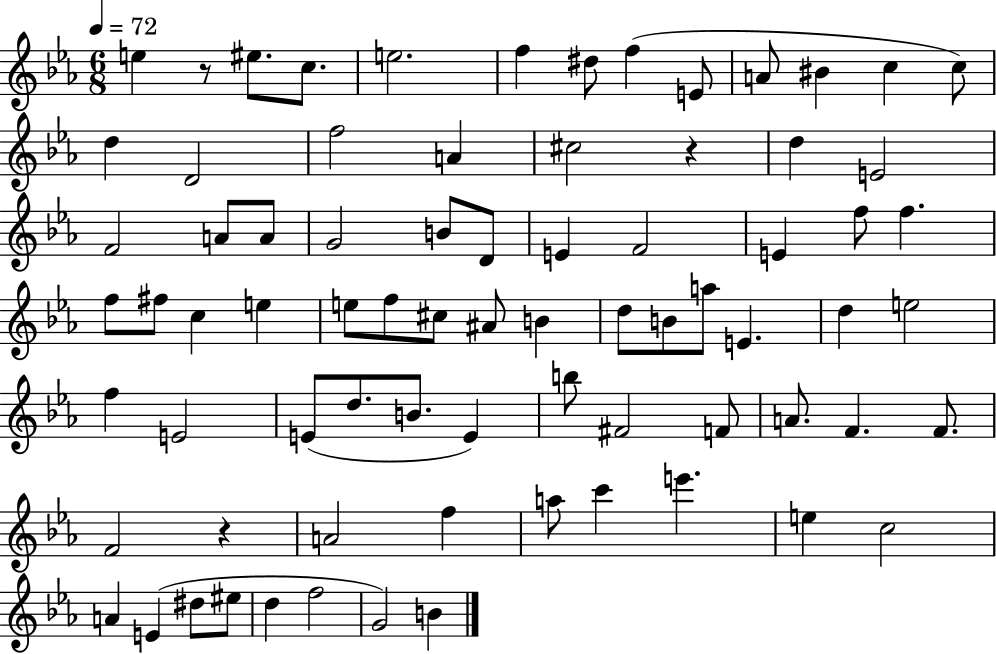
{
  \clef treble
  \numericTimeSignature
  \time 6/8
  \key ees \major
  \tempo 4 = 72
  e''4 r8 eis''8. c''8. | e''2. | f''4 dis''8 f''4( e'8 | a'8 bis'4 c''4 c''8) | \break d''4 d'2 | f''2 a'4 | cis''2 r4 | d''4 e'2 | \break f'2 a'8 a'8 | g'2 b'8 d'8 | e'4 f'2 | e'4 f''8 f''4. | \break f''8 fis''8 c''4 e''4 | e''8 f''8 cis''8 ais'8 b'4 | d''8 b'8 a''8 e'4. | d''4 e''2 | \break f''4 e'2 | e'8( d''8. b'8. e'4) | b''8 fis'2 f'8 | a'8. f'4. f'8. | \break f'2 r4 | a'2 f''4 | a''8 c'''4 e'''4. | e''4 c''2 | \break a'4 e'4( dis''8 eis''8 | d''4 f''2 | g'2) b'4 | \bar "|."
}